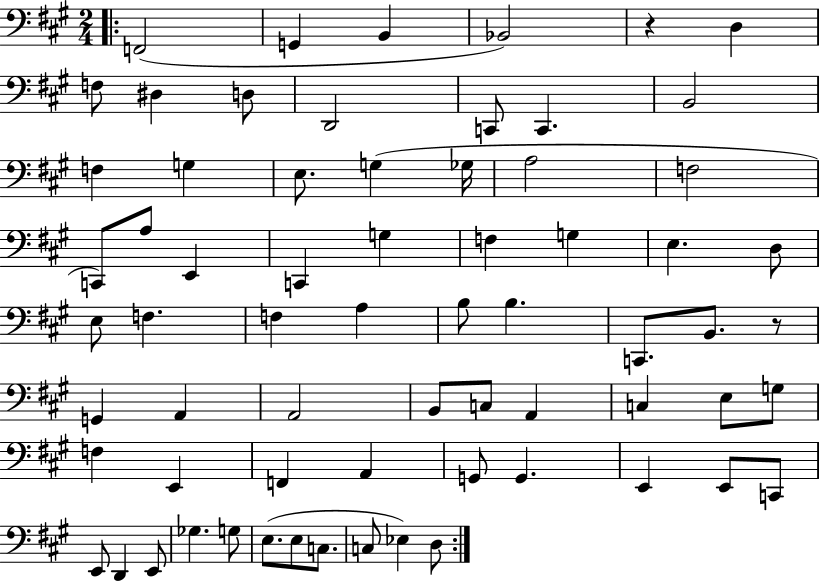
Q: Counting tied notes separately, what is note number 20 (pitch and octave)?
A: C2